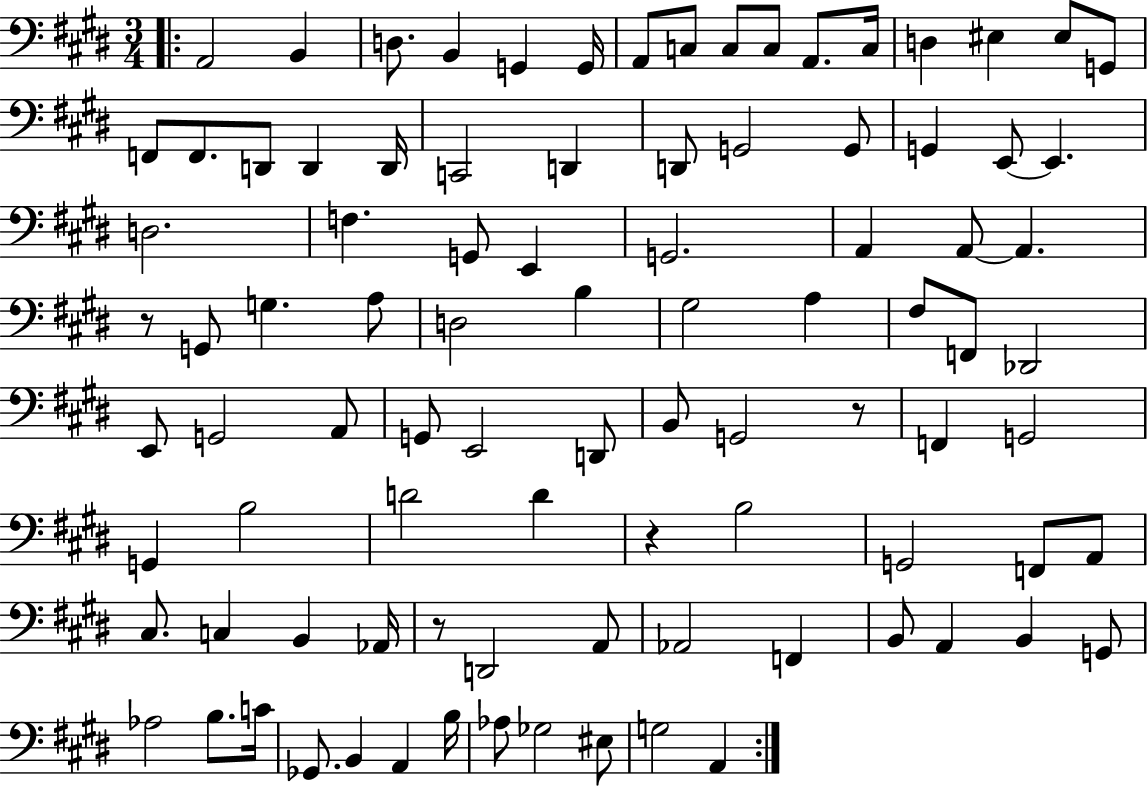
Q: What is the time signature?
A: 3/4